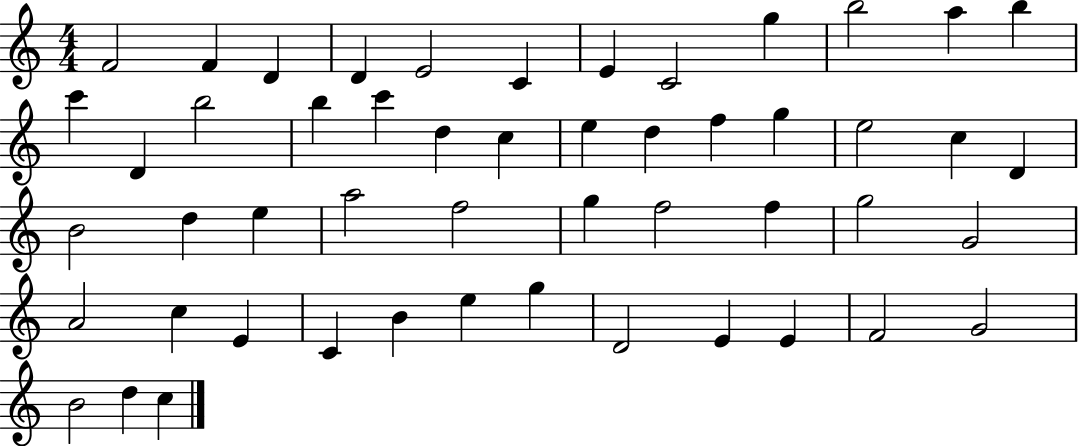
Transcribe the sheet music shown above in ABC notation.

X:1
T:
M:4/4
L:1/8
K:C
F4 F2 D2 | D2 E4 C2 | E2 C4 g2 | b4 a2 b2 |
c'2 D2 b4 | b2 c'2 d2 c2 | e2 d2 f2 g2 | e4 c2 D2 |
B4 d2 e2 | a4 f4 | g2 f4 f2 | g4 G4 |
A4 c2 E2 | C2 B2 e2 g2 | D4 E2 E2 | F4 G4 |
B4 d2 c2 |]